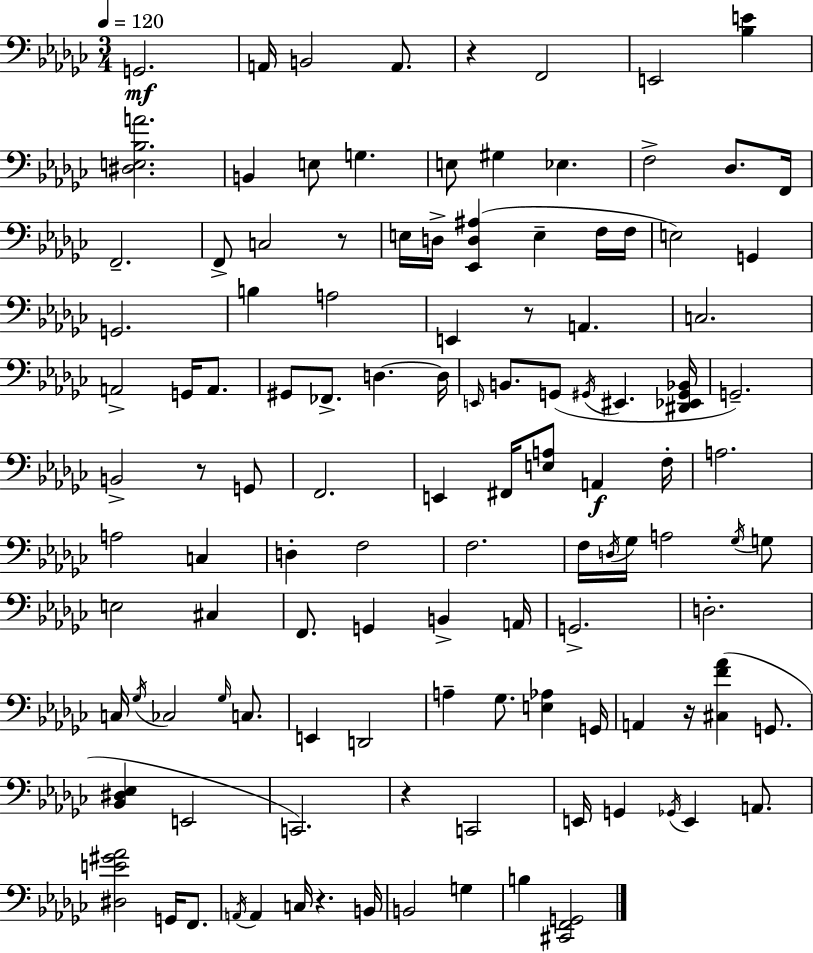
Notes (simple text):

G2/h. A2/s B2/h A2/e. R/q F2/h E2/h [Bb3,E4]/q [D#3,E3,Bb3,A4]/h. B2/q E3/e G3/q. E3/e G#3/q Eb3/q. F3/h Db3/e. F2/s F2/h. F2/e C3/h R/e E3/s D3/s [Eb2,D3,A#3]/q E3/q F3/s F3/s E3/h G2/q G2/h. B3/q A3/h E2/q R/e A2/q. C3/h. A2/h G2/s A2/e. G#2/e Fb2/e. D3/q. D3/s {E2/s} B2/e. G2/e {G#2/s} E#2/q. [D#2,Eb2,G#2,Bb2]/s G2/h. B2/h R/e G2/e F2/h. E2/q F#2/s [E3,A3]/e A2/q F3/s A3/h. A3/h C3/q D3/q F3/h F3/h. F3/s {D3/s} Gb3/s A3/h {Gb3/s} G3/e E3/h C#3/q F2/e. G2/q B2/q A2/s G2/h. D3/h. C3/s {Gb3/s} Cb3/h {Gb3/s} C3/e. E2/q D2/h A3/q Gb3/e. [E3,Ab3]/q G2/s A2/q R/s [C#3,F4,Ab4]/q G2/e. [Bb2,D#3,Eb3]/q E2/h C2/h. R/q C2/h E2/s G2/q {Gb2/s} E2/q A2/e. [D#3,E4,G#4,Ab4]/h G2/s F2/e. {A2/s} A2/q C3/s R/q. B2/s B2/h G3/q B3/q [C#2,F2,G2]/h